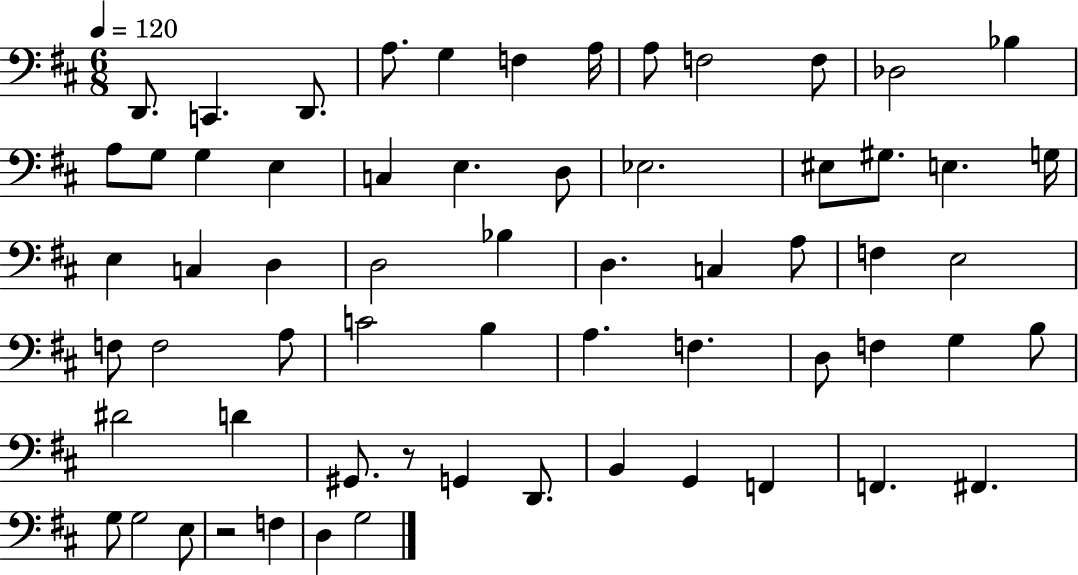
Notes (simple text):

D2/e. C2/q. D2/e. A3/e. G3/q F3/q A3/s A3/e F3/h F3/e Db3/h Bb3/q A3/e G3/e G3/q E3/q C3/q E3/q. D3/e Eb3/h. E#3/e G#3/e. E3/q. G3/s E3/q C3/q D3/q D3/h Bb3/q D3/q. C3/q A3/e F3/q E3/h F3/e F3/h A3/e C4/h B3/q A3/q. F3/q. D3/e F3/q G3/q B3/e D#4/h D4/q G#2/e. R/e G2/q D2/e. B2/q G2/q F2/q F2/q. F#2/q. G3/e G3/h E3/e R/h F3/q D3/q G3/h